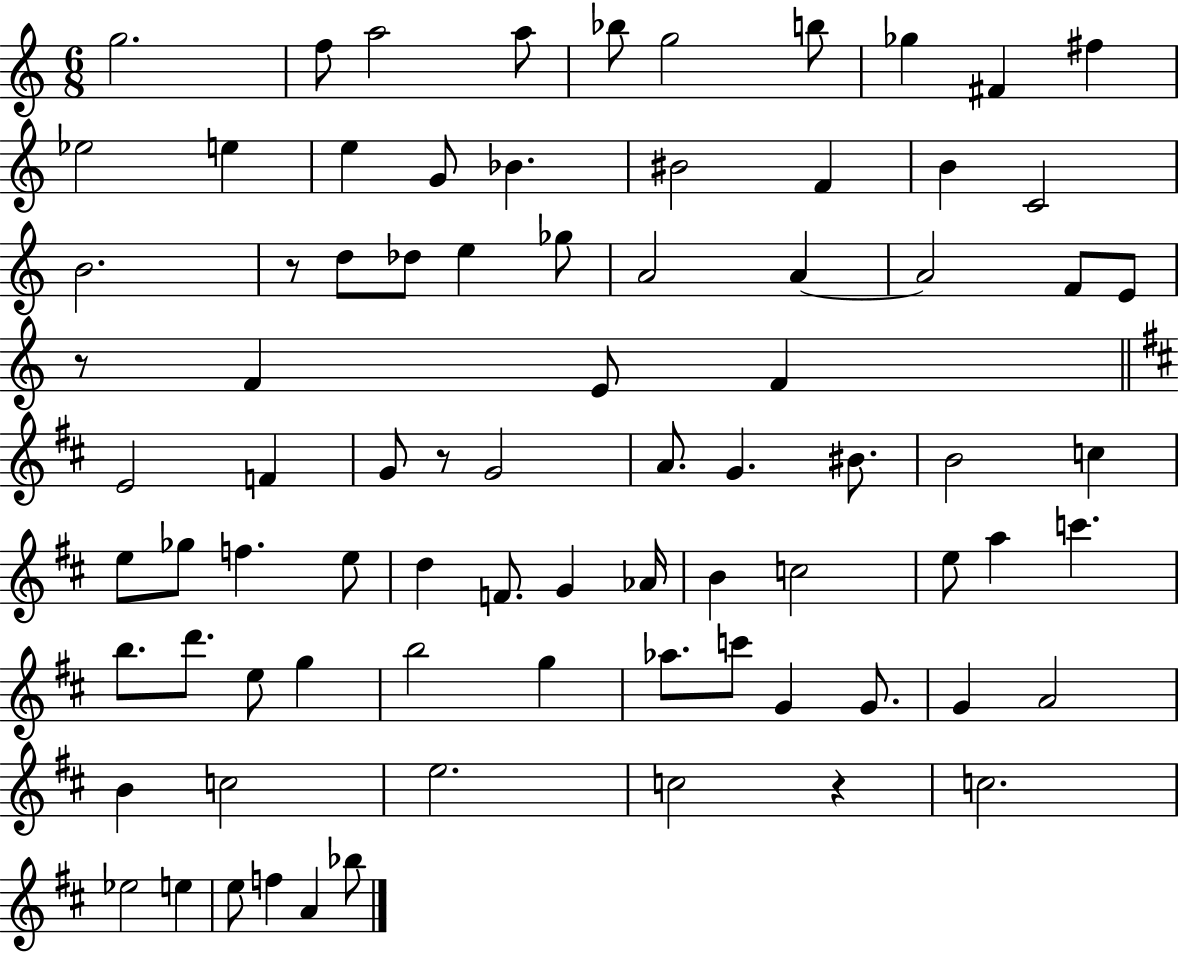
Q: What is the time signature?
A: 6/8